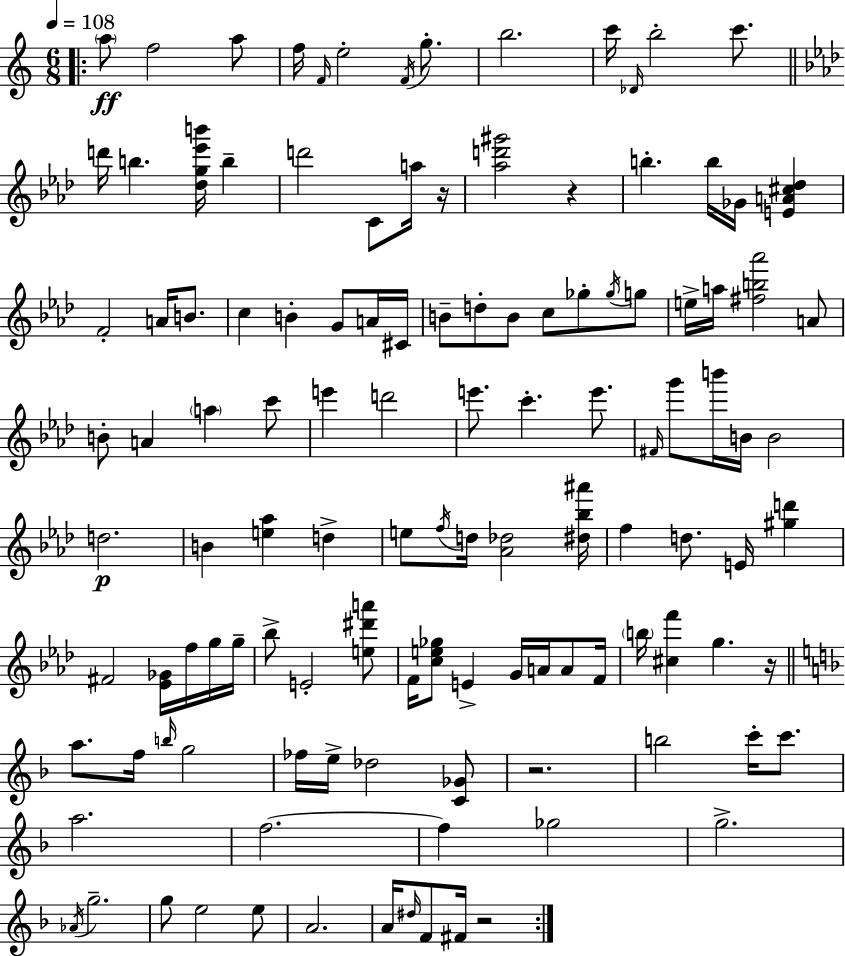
X:1
T:
M:6/8
L:1/8
Q:1/4=108
K:Am
|: !ff!a f4 a | f/2 {F/2} .e4 {/F/2} .g3/2 | b6 | c'/2 {_D/2} .b4 c'3/2 ||
K:Ab
=d'/2 =b3 [_dge'=b']/2 !tenuto!=b2 | =d'4 C =a/2 z/2 | [a=d'^g']4 z2 | .=b3 =b/2 _G/2 [=E=A^cd]2 |
.F4 =A/2 =B3/2 | c2 .=B2 G =A/2 ^C/2 | !tenuto!=B .=d =B c ._g {/_g/2} =g | !accent!=e/2 =a/2 [^f=b_a']4 =A |
.=B =A2 =a2 c' | =e'2 =d'4 | =e'3/2 .c'3 =e'3/2 | {^F/2} g' =b'/2 =B/2 =B4 |
!p!=d6 | =B2 [=ea]2 !accent!=d2 | =e {/f/2} =d/2 [A_d]4 [^db^a']/2 | f2 =d3/2 =E/2 [^g=d']2 |
^F4 [E_G]/2 =f/2 =g/2 !tenuto!=g/2 | !accent!b .=E4 [=e^d'=a'] | F/2 [c=e_g] !accent!=E2 =G/2 =A/2 =A F/2 | =b/2 [^cf']2 g3 z/2 ||
K:F
a3/2 f/2 {=b/2} g4 | _f/2 !accent!e/2 _d4 [C_G] | z6 | =b4 .c'/2 c'3/2 |
a6 | f6- | f2 _g4 | !accent!g6 |
{/_A/2} !tenuto!g6 | g e4 e | A6 | A/2 {^d/2} F ^F/2 z4 :|